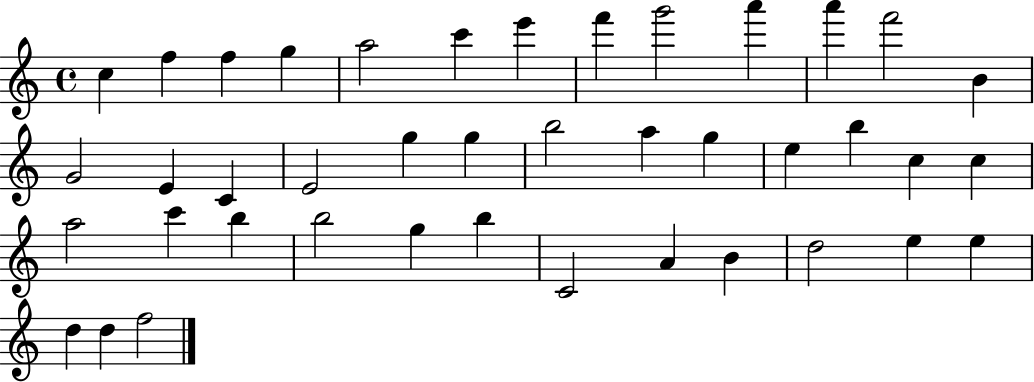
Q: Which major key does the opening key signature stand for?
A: C major